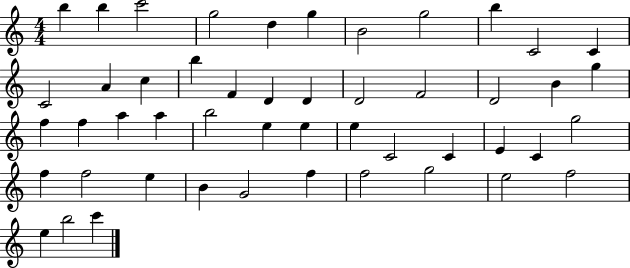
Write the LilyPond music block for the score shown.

{
  \clef treble
  \numericTimeSignature
  \time 4/4
  \key c \major
  b''4 b''4 c'''2 | g''2 d''4 g''4 | b'2 g''2 | b''4 c'2 c'4 | \break c'2 a'4 c''4 | b''4 f'4 d'4 d'4 | d'2 f'2 | d'2 b'4 g''4 | \break f''4 f''4 a''4 a''4 | b''2 e''4 e''4 | e''4 c'2 c'4 | e'4 c'4 g''2 | \break f''4 f''2 e''4 | b'4 g'2 f''4 | f''2 g''2 | e''2 f''2 | \break e''4 b''2 c'''4 | \bar "|."
}